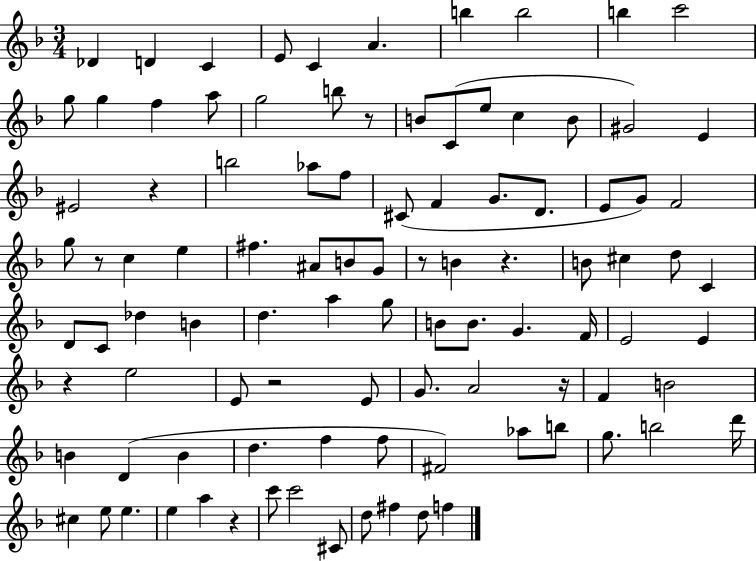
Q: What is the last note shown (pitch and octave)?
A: F5